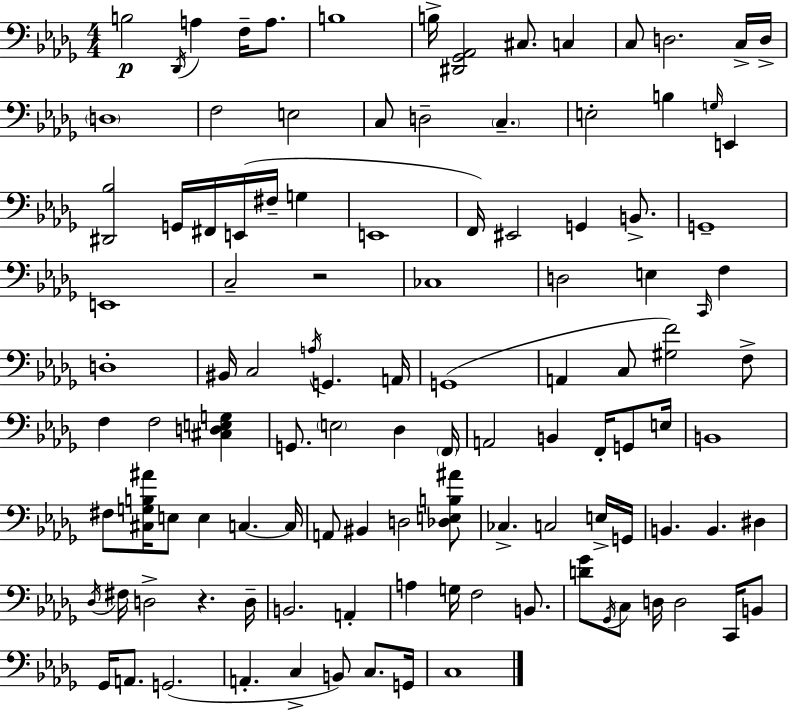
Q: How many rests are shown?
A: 2